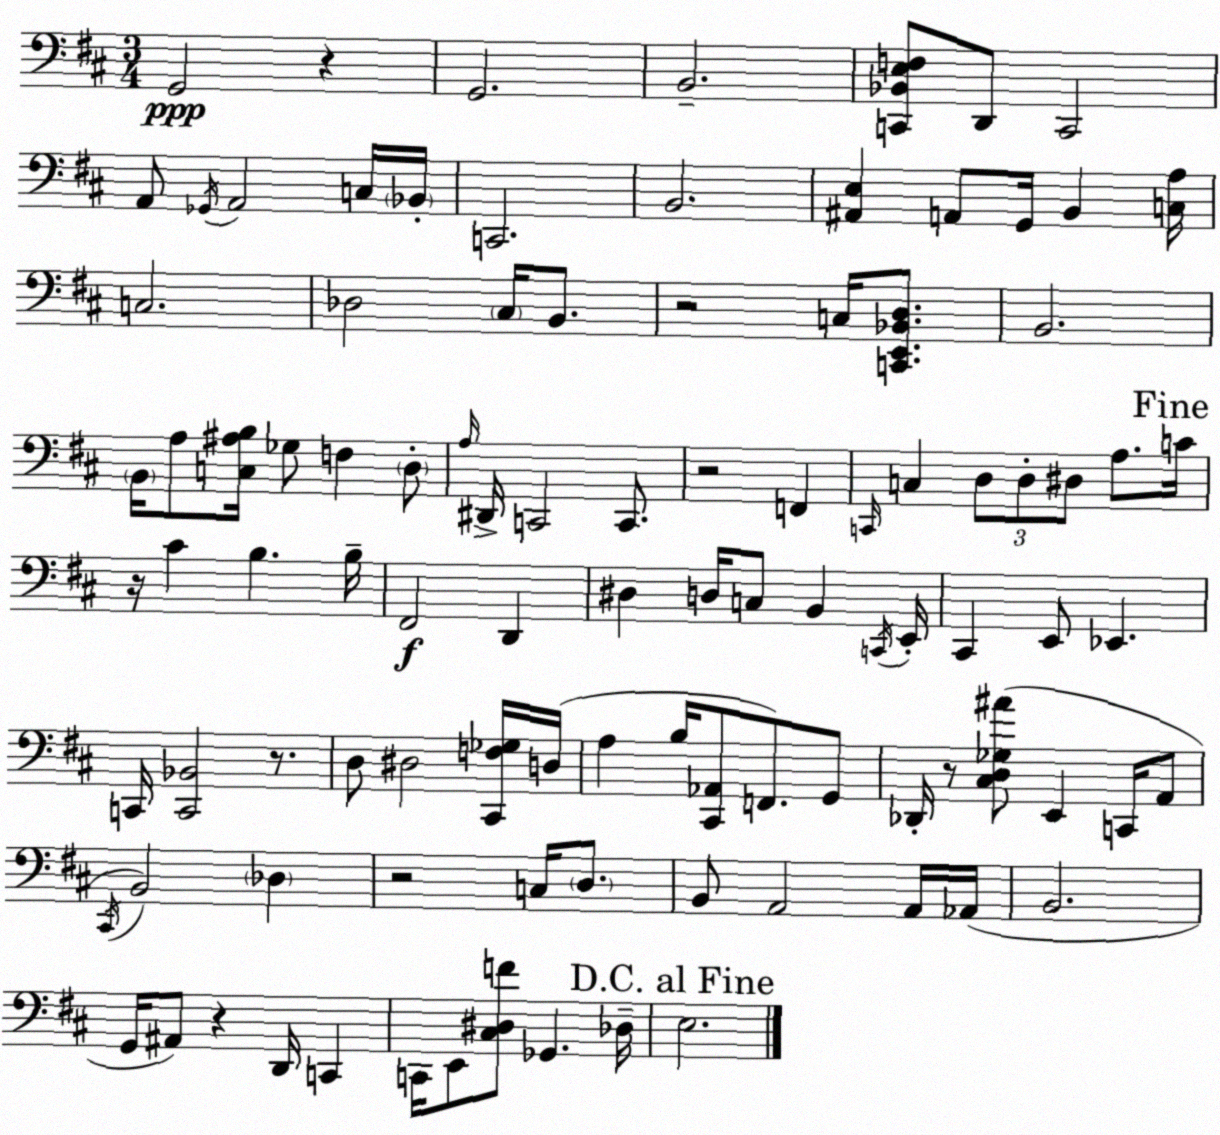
X:1
T:
M:3/4
L:1/8
K:D clef=bass
!ppp!G,,4 z2 | G,,6 | !tenuto!B,,6 | [=C,,_B,,E,=F,] D,, =C,,4 |
A,, {/_G,,/2} A,,4 =C,/2 ._B,,/2 | =C,,6 | B,,6 | [^A,,E,]2 =A,, G,,/2 B,,2 [=C,=A,]/2 |
=C,6 | _D,4 C,/2 B,,3/2 | z4 =C,/2 [=C,,E,,_B,,D,]3/2 | B,,6 |
B,,/2 A, [=C,^A,B,]/2 _G, =F,2 .D, | {A,/2} !accent!^D,,/2 =C,,4 =C,,3/2 | z4 =F,,2 | {=C,,/2} =C,2 (3D, .D, ^D, A,3/2 =C/2 "^Fine"|
z/2 C2 B,3 !tenuto!B,/2 | !f!F,,4 D,,2 | ^D,2 =D,/2 =C, B,,2 {/=C,,/2} .E,,/2 | C,,2 E,, _E,,3 |
=C,,/2 [=C,,_B,,]4 z3/2 | D, ^D,4 [C,,=F,_G,]/2 (=D,/2 | A,2 B,/2 [C,,_A,,] =F,,3/2) G,, | ._D,,/2 z ([C,=D,_G,^A] E,,2 =C,,/2 =A,, |
{/C,,/2} B,,4) _D,2 | z4 =C,/2 D,3/2 | B,, A,,4 A,,/2 (_A,,/2 | B,,6 |
G,,/2 ^A,,) z2 D,,/2 =C,,2 | =C,,/2 E,, [^C,^D,=F] _G,,3 !tenuto!_D,/2 | E,6 "^D.C. al Fine"|]